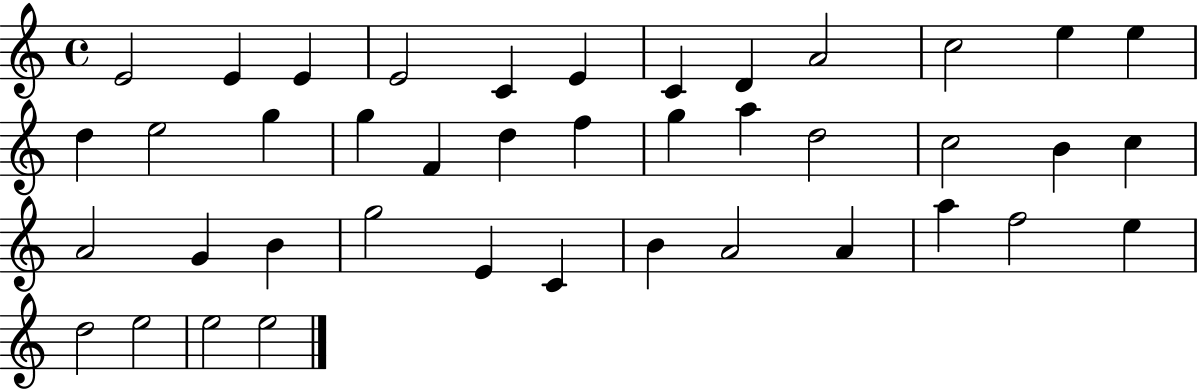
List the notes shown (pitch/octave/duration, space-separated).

E4/h E4/q E4/q E4/h C4/q E4/q C4/q D4/q A4/h C5/h E5/q E5/q D5/q E5/h G5/q G5/q F4/q D5/q F5/q G5/q A5/q D5/h C5/h B4/q C5/q A4/h G4/q B4/q G5/h E4/q C4/q B4/q A4/h A4/q A5/q F5/h E5/q D5/h E5/h E5/h E5/h